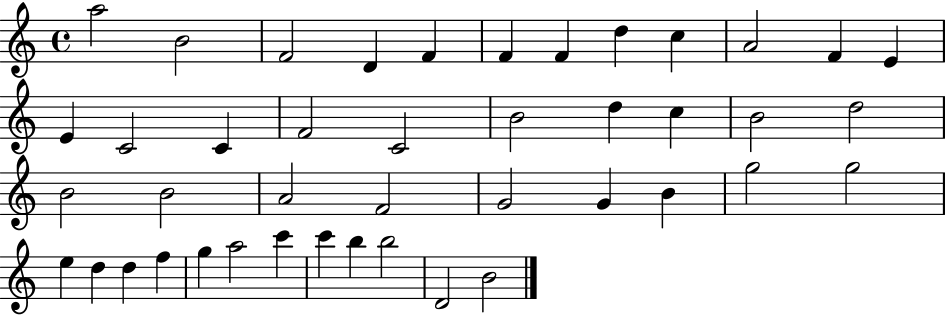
A5/h B4/h F4/h D4/q F4/q F4/q F4/q D5/q C5/q A4/h F4/q E4/q E4/q C4/h C4/q F4/h C4/h B4/h D5/q C5/q B4/h D5/h B4/h B4/h A4/h F4/h G4/h G4/q B4/q G5/h G5/h E5/q D5/q D5/q F5/q G5/q A5/h C6/q C6/q B5/q B5/h D4/h B4/h